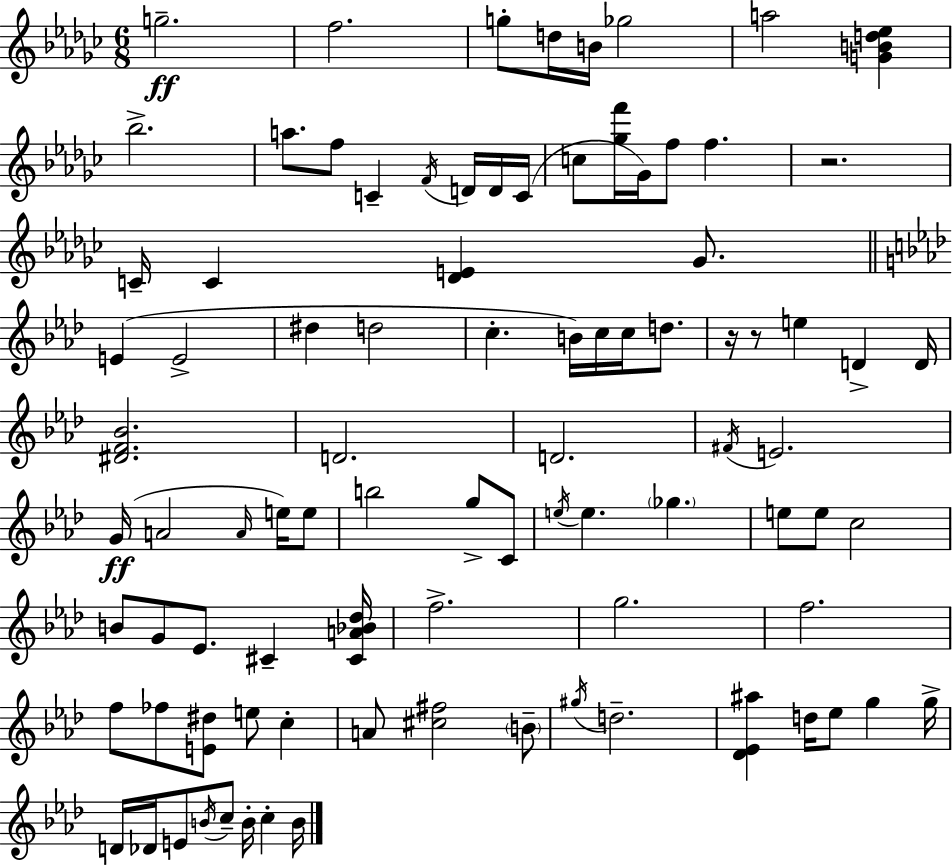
G5/h. F5/h. G5/e D5/s B4/s Gb5/h A5/h [G4,B4,D5,Eb5]/q Bb5/h. A5/e. F5/e C4/q {F4/s} D4/s D4/s C4/s C5/e [Gb5,F6]/s Gb4/s F5/e F5/q. R/h. C4/s C4/q [Db4,E4]/q Gb4/e. E4/q E4/h D#5/q D5/h C5/q. B4/s C5/s C5/s D5/e. R/s R/e E5/q D4/q D4/s [D#4,F4,Bb4]/h. D4/h. D4/h. {F#4/s} E4/h. G4/s A4/h {A4/s} E5/s E5/e B5/h G5/e C4/e {E5/s} E5/q. Gb5/q. E5/e E5/e C5/h B4/e G4/e Eb4/e. C#4/q [C#4,A4,Bb4,Db5]/s F5/h. G5/h. F5/h. F5/e Fb5/e [E4,D#5]/e E5/e C5/q A4/e [C#5,F#5]/h B4/e {G#5/s} D5/h. [Db4,Eb4,A#5]/q D5/s Eb5/e G5/q G5/s D4/s Db4/s E4/e {B4/s} C5/e B4/s C5/q B4/s